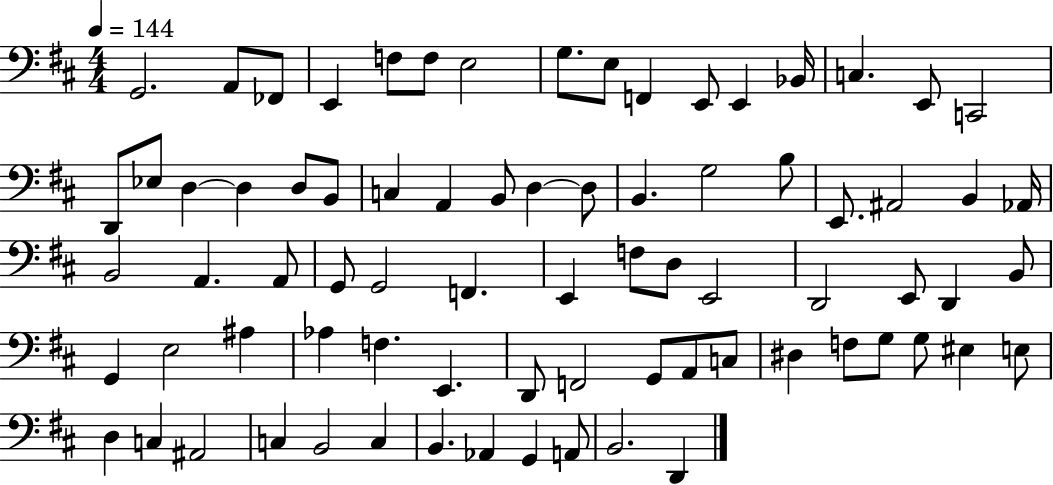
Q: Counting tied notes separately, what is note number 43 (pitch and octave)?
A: D3